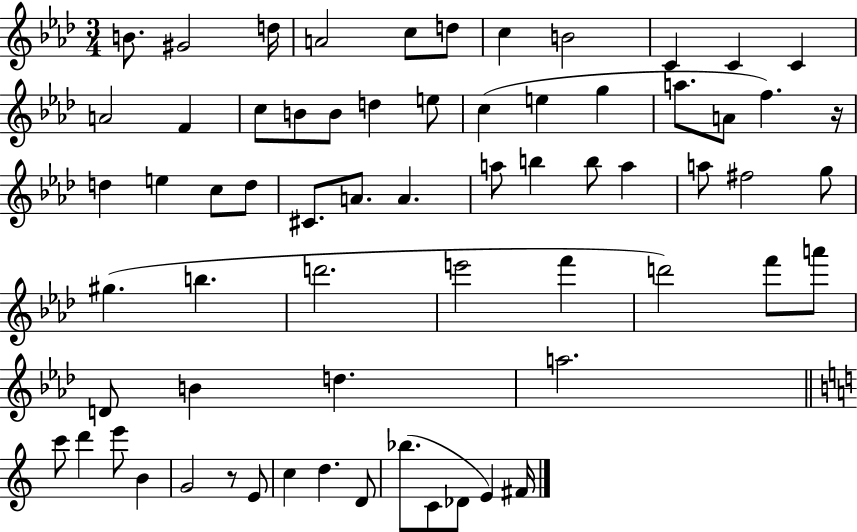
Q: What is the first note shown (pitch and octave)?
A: B4